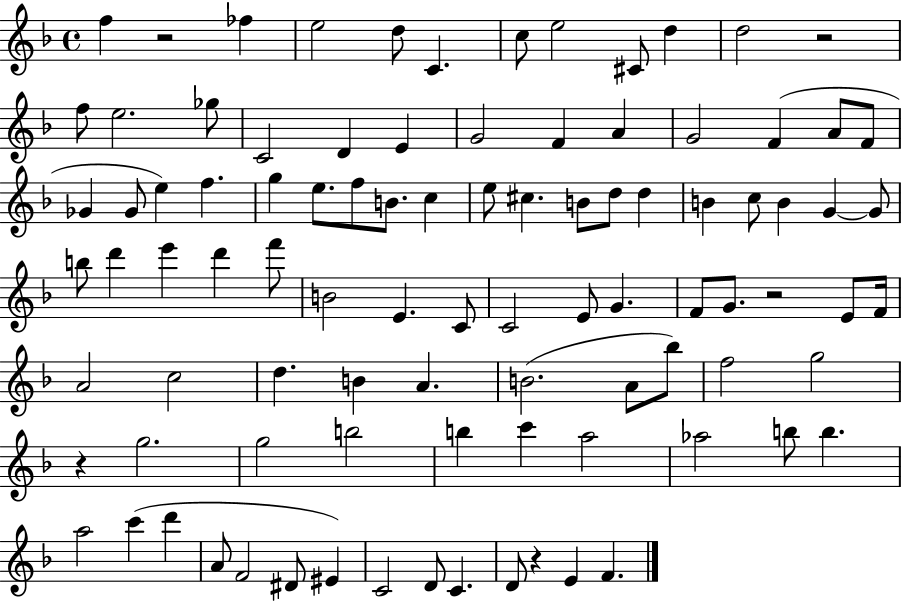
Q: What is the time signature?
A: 4/4